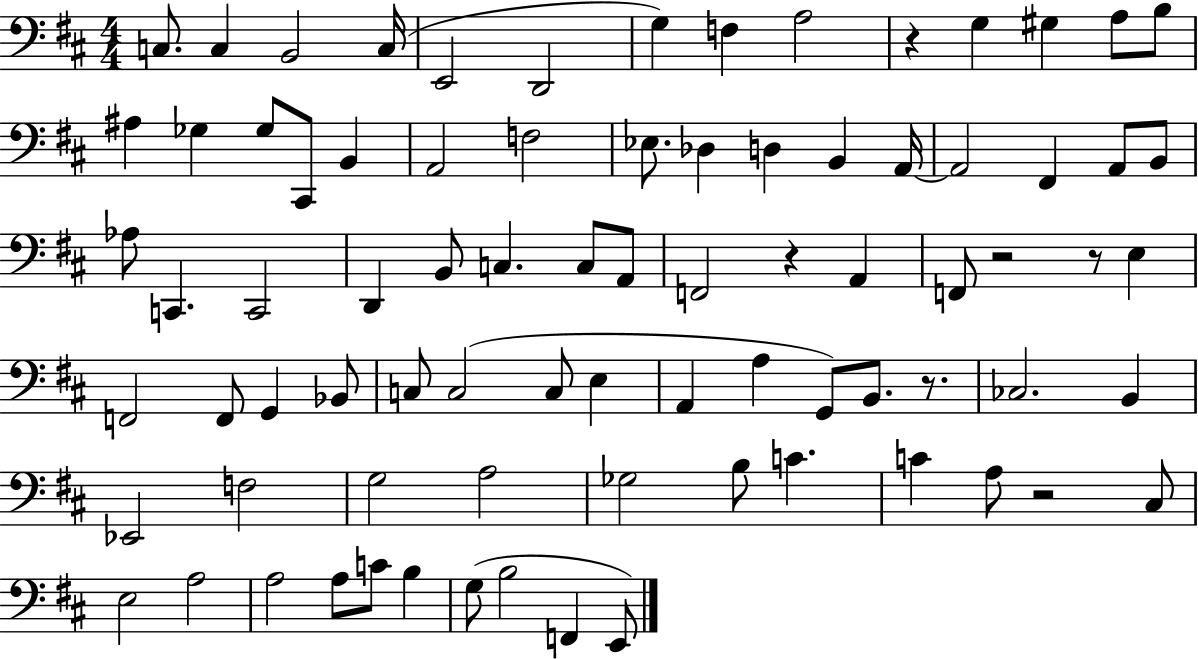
X:1
T:
M:4/4
L:1/8
K:D clef=bass
=C,3/2 =C,2 B,,4 (=C,/2 | E,,4 D,,4 | G,2) =F,2 A,4 | z2 G,2 ^G,2 A, B, |
^A,2 _G,2 _G, C,, B,,2 | A,,4 =F,4 | _E,3/2 _D,2 =D,2 B,,2 A,,/2- | A,,4 F,,2 A,, B,, |
_A, =C,,3 =C,,4 | D,,2 B,, =C,3 =C, A,, | =F,,4 z2 A,,2 | =F,, z4 z E,2 |
=F,,4 =F,, G,,2 _B,, | =C, (=C,4 =C, E,2 | A,,2 A,2 G,,) B,,3/2 z3/2 | _C,6 B,,2 |
_E,,4 =F,4 | G,4 A,4 | _G,4 B, =C3 | =C2 A, z4 ^C, |
E,4 A,4 | A,4 A, =C B,2 | (G, B,4 =F,,2 E,,) |]